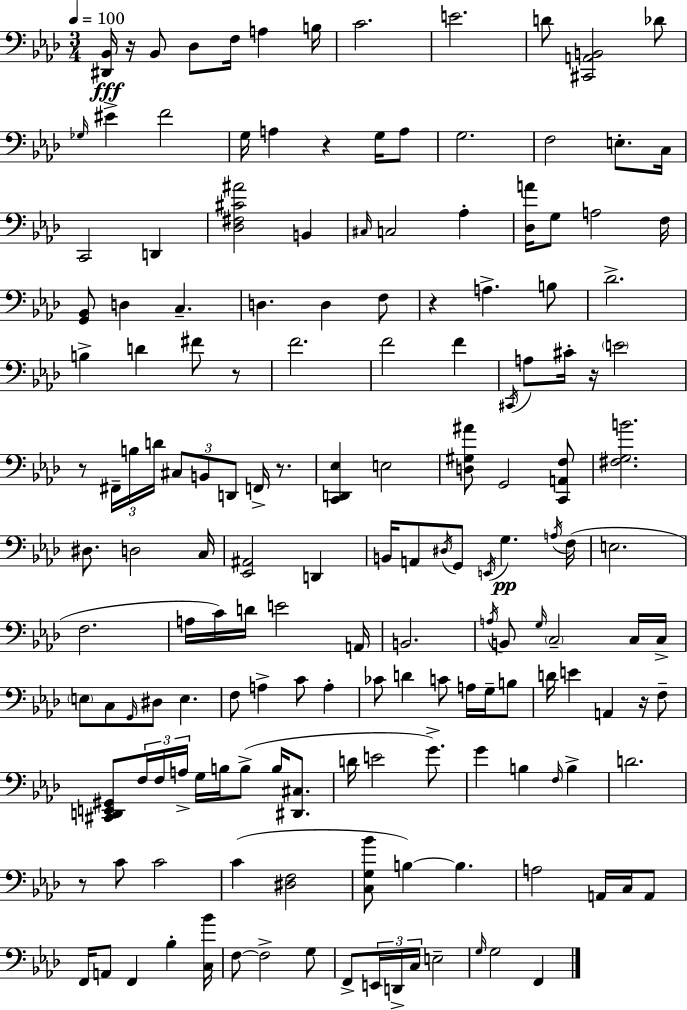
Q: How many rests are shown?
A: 9